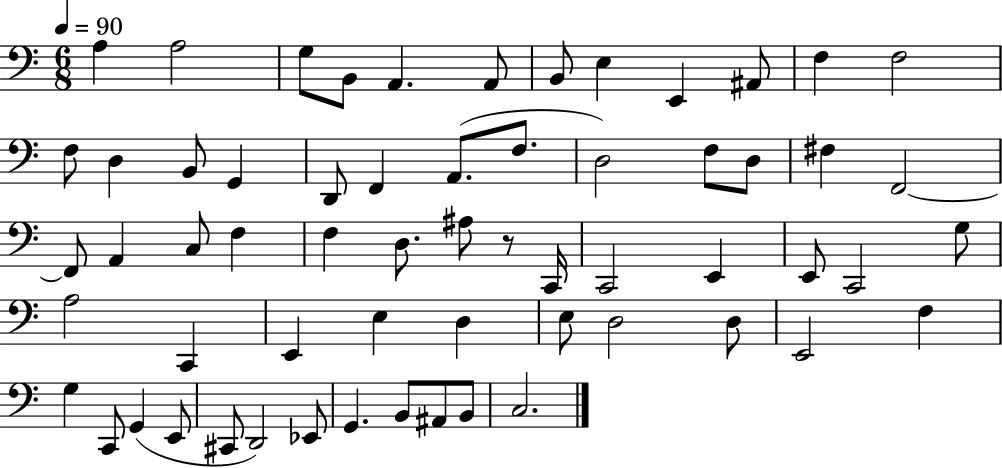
A3/q A3/h G3/e B2/e A2/q. A2/e B2/e E3/q E2/q A#2/e F3/q F3/h F3/e D3/q B2/e G2/q D2/e F2/q A2/e. F3/e. D3/h F3/e D3/e F#3/q F2/h F2/e A2/q C3/e F3/q F3/q D3/e. A#3/e R/e C2/s C2/h E2/q E2/e C2/h G3/e A3/h C2/q E2/q E3/q D3/q E3/e D3/h D3/e E2/h F3/q G3/q C2/e G2/q E2/e C#2/e D2/h Eb2/e G2/q. B2/e A#2/e B2/e C3/h.